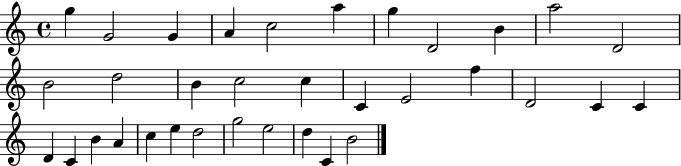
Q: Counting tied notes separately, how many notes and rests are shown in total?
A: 34